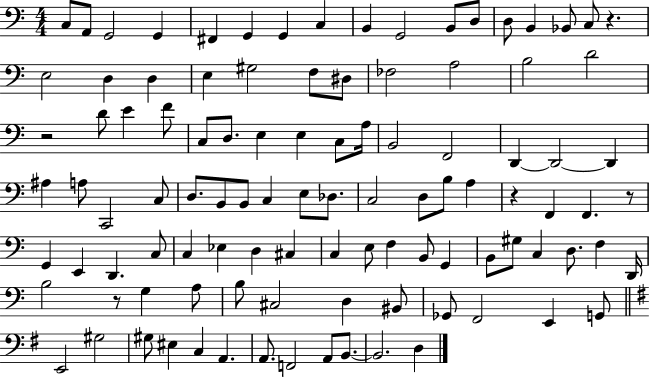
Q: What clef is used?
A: bass